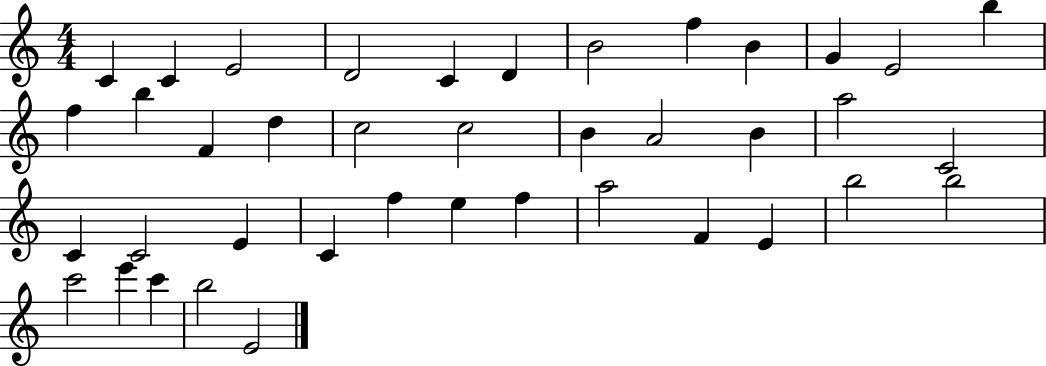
C4/q C4/q E4/h D4/h C4/q D4/q B4/h F5/q B4/q G4/q E4/h B5/q F5/q B5/q F4/q D5/q C5/h C5/h B4/q A4/h B4/q A5/h C4/h C4/q C4/h E4/q C4/q F5/q E5/q F5/q A5/h F4/q E4/q B5/h B5/h C6/h E6/q C6/q B5/h E4/h